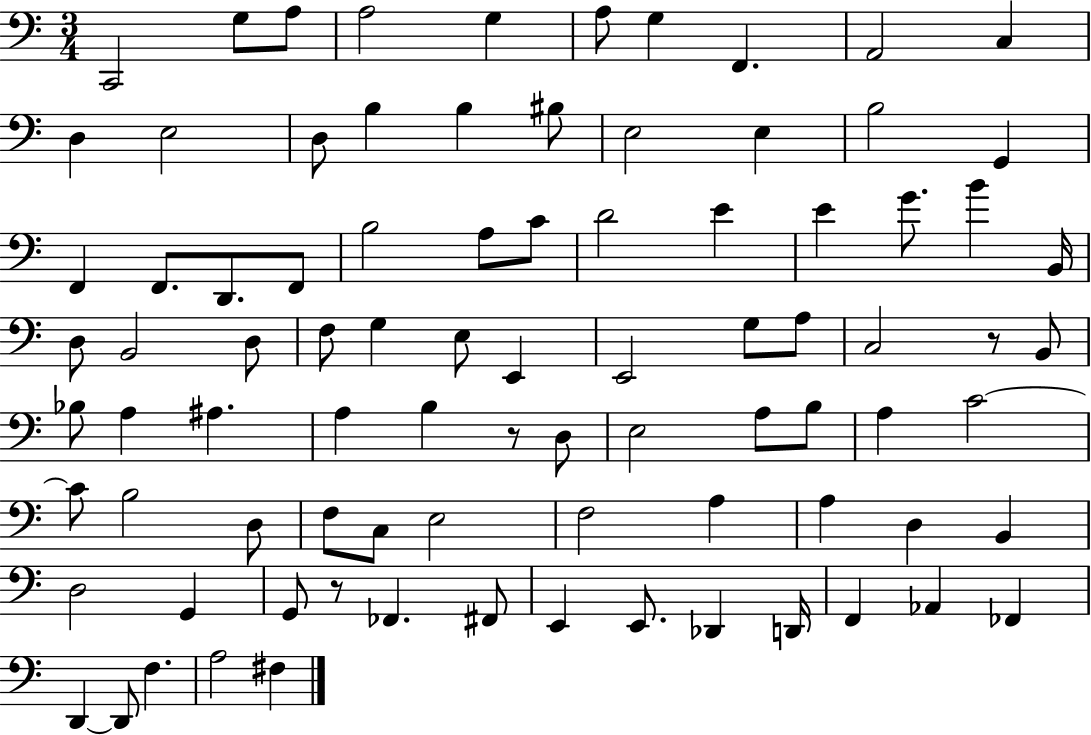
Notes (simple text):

C2/h G3/e A3/e A3/h G3/q A3/e G3/q F2/q. A2/h C3/q D3/q E3/h D3/e B3/q B3/q B#3/e E3/h E3/q B3/h G2/q F2/q F2/e. D2/e. F2/e B3/h A3/e C4/e D4/h E4/q E4/q G4/e. B4/q B2/s D3/e B2/h D3/e F3/e G3/q E3/e E2/q E2/h G3/e A3/e C3/h R/e B2/e Bb3/e A3/q A#3/q. A3/q B3/q R/e D3/e E3/h A3/e B3/e A3/q C4/h C4/e B3/h D3/e F3/e C3/e E3/h F3/h A3/q A3/q D3/q B2/q D3/h G2/q G2/e R/e Fb2/q. F#2/e E2/q E2/e. Db2/q D2/s F2/q Ab2/q Fb2/q D2/q D2/e F3/q. A3/h F#3/q